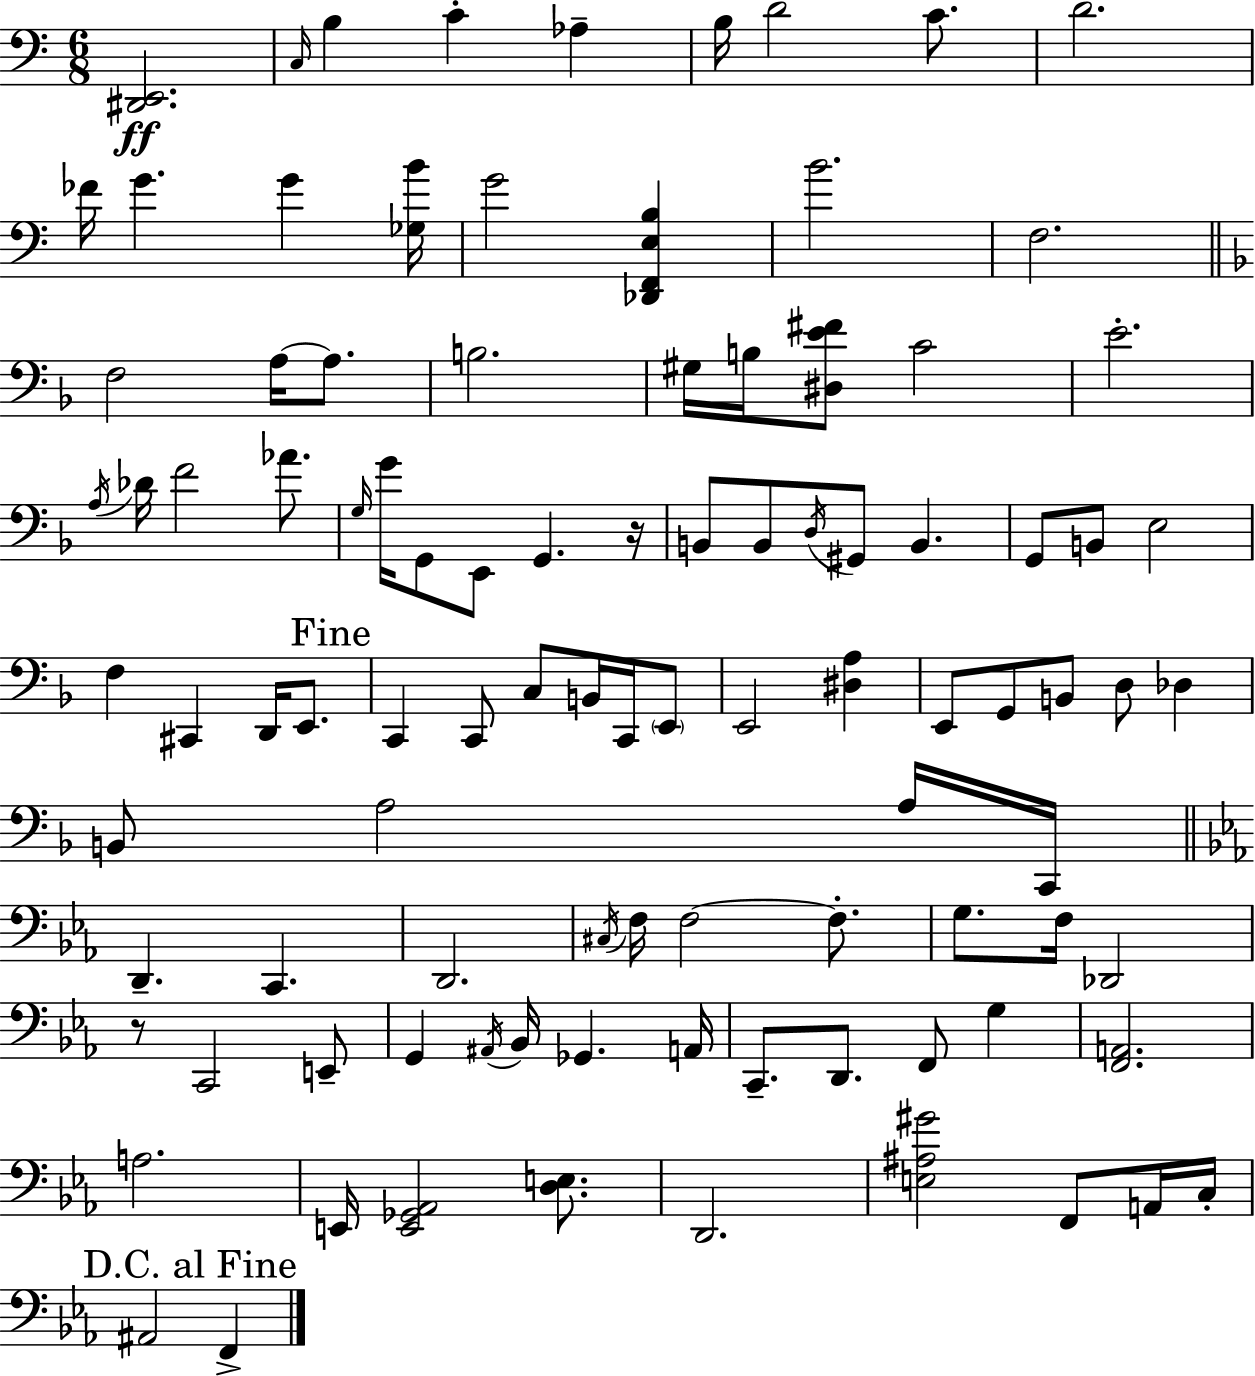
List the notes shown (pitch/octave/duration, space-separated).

[D#2,E2]/h. {C3/s} B3/q C4/q Ab3/q B3/s D4/h C4/e. D4/h. Fb4/s G4/q. G4/q [Gb3,B4]/s G4/h [Db2,F2,E3,B3]/q B4/h. F3/h. F3/h A3/s A3/e. B3/h. G#3/s B3/s [D#3,E4,F#4]/e C4/h E4/h. {A3/s} Db4/s F4/h Ab4/e. {G3/s} G4/s G2/e E2/e G2/q. R/s B2/e B2/e {D3/s} G#2/e B2/q. G2/e B2/e E3/h F3/q C#2/q D2/s E2/e. C2/q C2/e C3/e B2/s C2/s E2/e E2/h [D#3,A3]/q E2/e G2/e B2/e D3/e Db3/q B2/e A3/h A3/s C2/s D2/q. C2/q. D2/h. {C#3/s} F3/s F3/h F3/e. G3/e. F3/s Db2/h R/e C2/h E2/e G2/q {A#2/s} Bb2/s Gb2/q. A2/s C2/e. D2/e. F2/e G3/q [F2,A2]/h. A3/h. E2/s [E2,Gb2,Ab2]/h [D3,E3]/e. D2/h. [E3,A#3,G#4]/h F2/e A2/s C3/s A#2/h F2/q